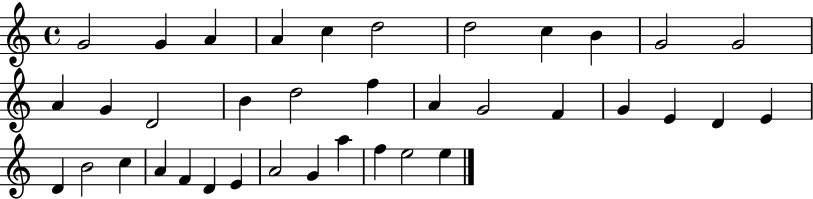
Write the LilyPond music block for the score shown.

{
  \clef treble
  \time 4/4
  \defaultTimeSignature
  \key c \major
  g'2 g'4 a'4 | a'4 c''4 d''2 | d''2 c''4 b'4 | g'2 g'2 | \break a'4 g'4 d'2 | b'4 d''2 f''4 | a'4 g'2 f'4 | g'4 e'4 d'4 e'4 | \break d'4 b'2 c''4 | a'4 f'4 d'4 e'4 | a'2 g'4 a''4 | f''4 e''2 e''4 | \break \bar "|."
}